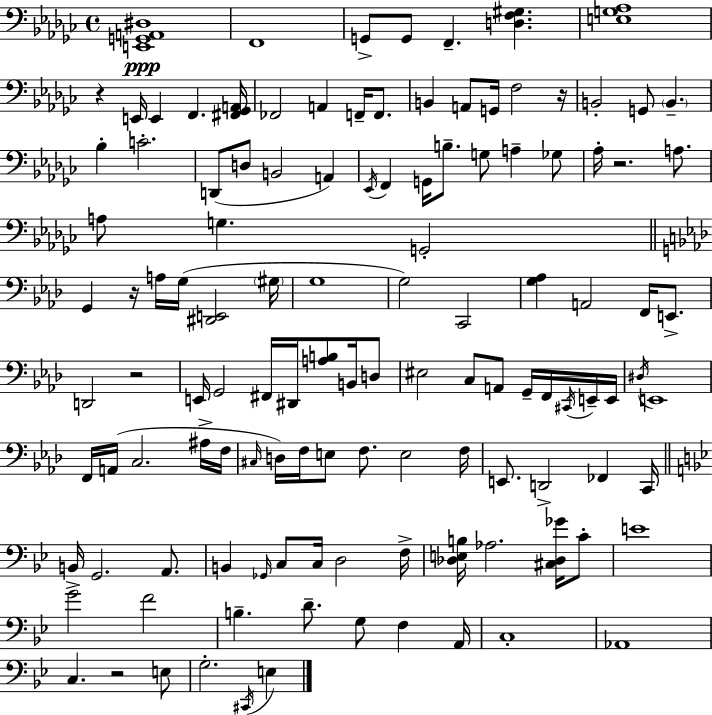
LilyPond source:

{
  \clef bass
  \time 4/4
  \defaultTimeSignature
  \key ees \minor
  <e, g, a, dis>1\ppp | f,1 | g,8-> g,8 f,4.-- <d f gis>4. | <e g aes>1 | \break r4 e,16 e,4 f,4. <fis, ges, a,>16 | fes,2 a,4 f,16-- f,8. | b,4 a,8 g,16 f2 r16 | b,2-. g,8 \parenthesize b,4.-- | \break bes4-. c'2.-. | d,8( d8 b,2 a,4) | \acciaccatura { ees,16 } f,4 g,16 b8.-- g8 a4-- ges8 | aes16-. r2. a8. | \break a8 g4. g,2-. | \bar "||" \break \key aes \major g,4 r16 a16 g16( <dis, e,>2 \parenthesize gis16 | g1 | g2) c,2 | <g aes>4 a,2 f,16 e,8.-> | \break d,2 r2 | e,16 g,2 fis,16 dis,16 <a b>8 b,16 d8 | eis2 c8 a,8 g,16-- f,16 \acciaccatura { cis,16 } e,16-- e,16 | \acciaccatura { dis16 } e,1 | \break f,16 a,16( c2. ais16-> f16 | \grace { cis16 } d16) f16 e8 f8. e2 f16 | e,8. d,2-> fes,4 c,16 | \bar "||" \break \key g \minor b,16-> g,2. a,8. | b,4 \grace { ges,16 } c8 c16 d2 f16-> | <des e b>16 aes2. <cis des ges'>16 c'8-. | e'1 | \break g'2 f'2 | b4.-- d'8.-- g8 f4 a,16 | c1-. | aes,1 | \break c4. r2 e8 | g2.-. \acciaccatura { cis,16 } e4 | \bar "|."
}